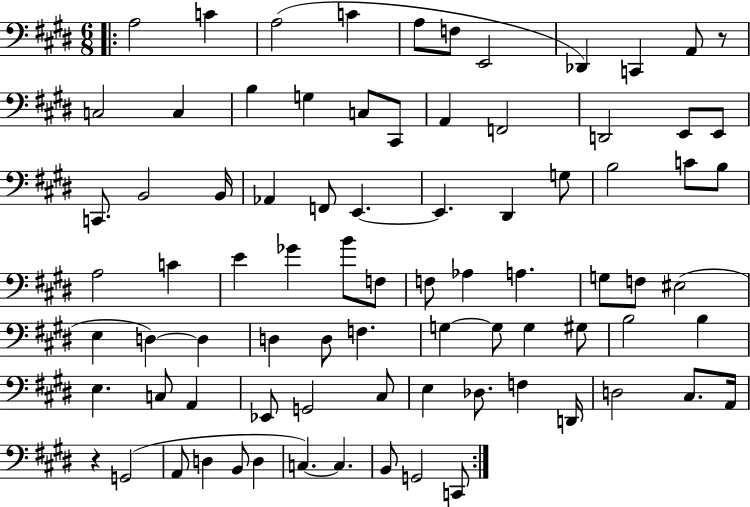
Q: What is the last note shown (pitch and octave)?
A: C2